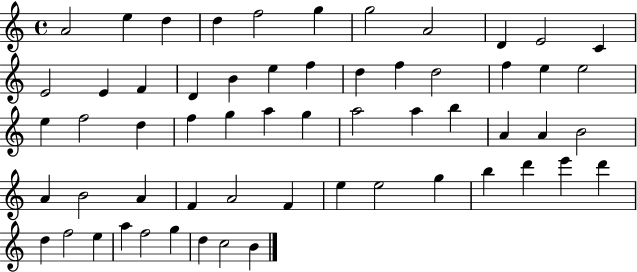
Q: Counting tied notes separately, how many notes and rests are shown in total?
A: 59